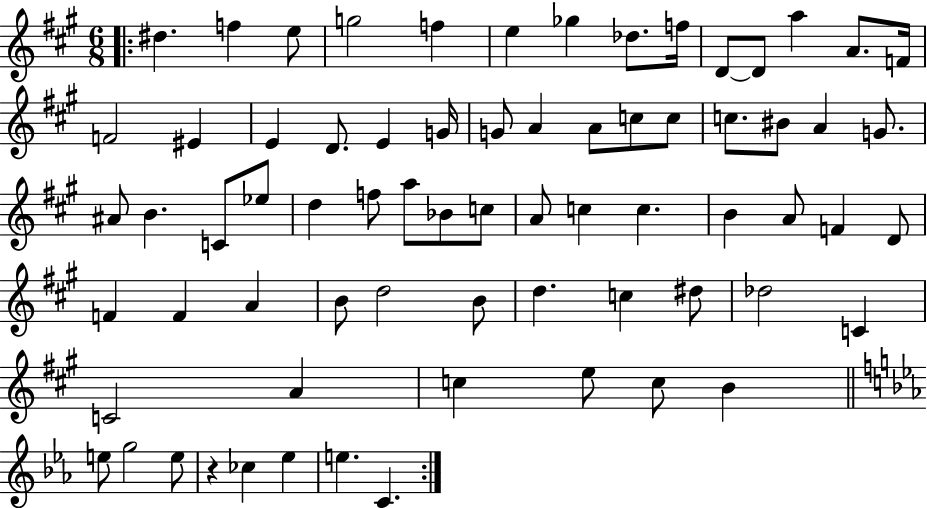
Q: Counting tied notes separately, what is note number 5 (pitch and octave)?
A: F5